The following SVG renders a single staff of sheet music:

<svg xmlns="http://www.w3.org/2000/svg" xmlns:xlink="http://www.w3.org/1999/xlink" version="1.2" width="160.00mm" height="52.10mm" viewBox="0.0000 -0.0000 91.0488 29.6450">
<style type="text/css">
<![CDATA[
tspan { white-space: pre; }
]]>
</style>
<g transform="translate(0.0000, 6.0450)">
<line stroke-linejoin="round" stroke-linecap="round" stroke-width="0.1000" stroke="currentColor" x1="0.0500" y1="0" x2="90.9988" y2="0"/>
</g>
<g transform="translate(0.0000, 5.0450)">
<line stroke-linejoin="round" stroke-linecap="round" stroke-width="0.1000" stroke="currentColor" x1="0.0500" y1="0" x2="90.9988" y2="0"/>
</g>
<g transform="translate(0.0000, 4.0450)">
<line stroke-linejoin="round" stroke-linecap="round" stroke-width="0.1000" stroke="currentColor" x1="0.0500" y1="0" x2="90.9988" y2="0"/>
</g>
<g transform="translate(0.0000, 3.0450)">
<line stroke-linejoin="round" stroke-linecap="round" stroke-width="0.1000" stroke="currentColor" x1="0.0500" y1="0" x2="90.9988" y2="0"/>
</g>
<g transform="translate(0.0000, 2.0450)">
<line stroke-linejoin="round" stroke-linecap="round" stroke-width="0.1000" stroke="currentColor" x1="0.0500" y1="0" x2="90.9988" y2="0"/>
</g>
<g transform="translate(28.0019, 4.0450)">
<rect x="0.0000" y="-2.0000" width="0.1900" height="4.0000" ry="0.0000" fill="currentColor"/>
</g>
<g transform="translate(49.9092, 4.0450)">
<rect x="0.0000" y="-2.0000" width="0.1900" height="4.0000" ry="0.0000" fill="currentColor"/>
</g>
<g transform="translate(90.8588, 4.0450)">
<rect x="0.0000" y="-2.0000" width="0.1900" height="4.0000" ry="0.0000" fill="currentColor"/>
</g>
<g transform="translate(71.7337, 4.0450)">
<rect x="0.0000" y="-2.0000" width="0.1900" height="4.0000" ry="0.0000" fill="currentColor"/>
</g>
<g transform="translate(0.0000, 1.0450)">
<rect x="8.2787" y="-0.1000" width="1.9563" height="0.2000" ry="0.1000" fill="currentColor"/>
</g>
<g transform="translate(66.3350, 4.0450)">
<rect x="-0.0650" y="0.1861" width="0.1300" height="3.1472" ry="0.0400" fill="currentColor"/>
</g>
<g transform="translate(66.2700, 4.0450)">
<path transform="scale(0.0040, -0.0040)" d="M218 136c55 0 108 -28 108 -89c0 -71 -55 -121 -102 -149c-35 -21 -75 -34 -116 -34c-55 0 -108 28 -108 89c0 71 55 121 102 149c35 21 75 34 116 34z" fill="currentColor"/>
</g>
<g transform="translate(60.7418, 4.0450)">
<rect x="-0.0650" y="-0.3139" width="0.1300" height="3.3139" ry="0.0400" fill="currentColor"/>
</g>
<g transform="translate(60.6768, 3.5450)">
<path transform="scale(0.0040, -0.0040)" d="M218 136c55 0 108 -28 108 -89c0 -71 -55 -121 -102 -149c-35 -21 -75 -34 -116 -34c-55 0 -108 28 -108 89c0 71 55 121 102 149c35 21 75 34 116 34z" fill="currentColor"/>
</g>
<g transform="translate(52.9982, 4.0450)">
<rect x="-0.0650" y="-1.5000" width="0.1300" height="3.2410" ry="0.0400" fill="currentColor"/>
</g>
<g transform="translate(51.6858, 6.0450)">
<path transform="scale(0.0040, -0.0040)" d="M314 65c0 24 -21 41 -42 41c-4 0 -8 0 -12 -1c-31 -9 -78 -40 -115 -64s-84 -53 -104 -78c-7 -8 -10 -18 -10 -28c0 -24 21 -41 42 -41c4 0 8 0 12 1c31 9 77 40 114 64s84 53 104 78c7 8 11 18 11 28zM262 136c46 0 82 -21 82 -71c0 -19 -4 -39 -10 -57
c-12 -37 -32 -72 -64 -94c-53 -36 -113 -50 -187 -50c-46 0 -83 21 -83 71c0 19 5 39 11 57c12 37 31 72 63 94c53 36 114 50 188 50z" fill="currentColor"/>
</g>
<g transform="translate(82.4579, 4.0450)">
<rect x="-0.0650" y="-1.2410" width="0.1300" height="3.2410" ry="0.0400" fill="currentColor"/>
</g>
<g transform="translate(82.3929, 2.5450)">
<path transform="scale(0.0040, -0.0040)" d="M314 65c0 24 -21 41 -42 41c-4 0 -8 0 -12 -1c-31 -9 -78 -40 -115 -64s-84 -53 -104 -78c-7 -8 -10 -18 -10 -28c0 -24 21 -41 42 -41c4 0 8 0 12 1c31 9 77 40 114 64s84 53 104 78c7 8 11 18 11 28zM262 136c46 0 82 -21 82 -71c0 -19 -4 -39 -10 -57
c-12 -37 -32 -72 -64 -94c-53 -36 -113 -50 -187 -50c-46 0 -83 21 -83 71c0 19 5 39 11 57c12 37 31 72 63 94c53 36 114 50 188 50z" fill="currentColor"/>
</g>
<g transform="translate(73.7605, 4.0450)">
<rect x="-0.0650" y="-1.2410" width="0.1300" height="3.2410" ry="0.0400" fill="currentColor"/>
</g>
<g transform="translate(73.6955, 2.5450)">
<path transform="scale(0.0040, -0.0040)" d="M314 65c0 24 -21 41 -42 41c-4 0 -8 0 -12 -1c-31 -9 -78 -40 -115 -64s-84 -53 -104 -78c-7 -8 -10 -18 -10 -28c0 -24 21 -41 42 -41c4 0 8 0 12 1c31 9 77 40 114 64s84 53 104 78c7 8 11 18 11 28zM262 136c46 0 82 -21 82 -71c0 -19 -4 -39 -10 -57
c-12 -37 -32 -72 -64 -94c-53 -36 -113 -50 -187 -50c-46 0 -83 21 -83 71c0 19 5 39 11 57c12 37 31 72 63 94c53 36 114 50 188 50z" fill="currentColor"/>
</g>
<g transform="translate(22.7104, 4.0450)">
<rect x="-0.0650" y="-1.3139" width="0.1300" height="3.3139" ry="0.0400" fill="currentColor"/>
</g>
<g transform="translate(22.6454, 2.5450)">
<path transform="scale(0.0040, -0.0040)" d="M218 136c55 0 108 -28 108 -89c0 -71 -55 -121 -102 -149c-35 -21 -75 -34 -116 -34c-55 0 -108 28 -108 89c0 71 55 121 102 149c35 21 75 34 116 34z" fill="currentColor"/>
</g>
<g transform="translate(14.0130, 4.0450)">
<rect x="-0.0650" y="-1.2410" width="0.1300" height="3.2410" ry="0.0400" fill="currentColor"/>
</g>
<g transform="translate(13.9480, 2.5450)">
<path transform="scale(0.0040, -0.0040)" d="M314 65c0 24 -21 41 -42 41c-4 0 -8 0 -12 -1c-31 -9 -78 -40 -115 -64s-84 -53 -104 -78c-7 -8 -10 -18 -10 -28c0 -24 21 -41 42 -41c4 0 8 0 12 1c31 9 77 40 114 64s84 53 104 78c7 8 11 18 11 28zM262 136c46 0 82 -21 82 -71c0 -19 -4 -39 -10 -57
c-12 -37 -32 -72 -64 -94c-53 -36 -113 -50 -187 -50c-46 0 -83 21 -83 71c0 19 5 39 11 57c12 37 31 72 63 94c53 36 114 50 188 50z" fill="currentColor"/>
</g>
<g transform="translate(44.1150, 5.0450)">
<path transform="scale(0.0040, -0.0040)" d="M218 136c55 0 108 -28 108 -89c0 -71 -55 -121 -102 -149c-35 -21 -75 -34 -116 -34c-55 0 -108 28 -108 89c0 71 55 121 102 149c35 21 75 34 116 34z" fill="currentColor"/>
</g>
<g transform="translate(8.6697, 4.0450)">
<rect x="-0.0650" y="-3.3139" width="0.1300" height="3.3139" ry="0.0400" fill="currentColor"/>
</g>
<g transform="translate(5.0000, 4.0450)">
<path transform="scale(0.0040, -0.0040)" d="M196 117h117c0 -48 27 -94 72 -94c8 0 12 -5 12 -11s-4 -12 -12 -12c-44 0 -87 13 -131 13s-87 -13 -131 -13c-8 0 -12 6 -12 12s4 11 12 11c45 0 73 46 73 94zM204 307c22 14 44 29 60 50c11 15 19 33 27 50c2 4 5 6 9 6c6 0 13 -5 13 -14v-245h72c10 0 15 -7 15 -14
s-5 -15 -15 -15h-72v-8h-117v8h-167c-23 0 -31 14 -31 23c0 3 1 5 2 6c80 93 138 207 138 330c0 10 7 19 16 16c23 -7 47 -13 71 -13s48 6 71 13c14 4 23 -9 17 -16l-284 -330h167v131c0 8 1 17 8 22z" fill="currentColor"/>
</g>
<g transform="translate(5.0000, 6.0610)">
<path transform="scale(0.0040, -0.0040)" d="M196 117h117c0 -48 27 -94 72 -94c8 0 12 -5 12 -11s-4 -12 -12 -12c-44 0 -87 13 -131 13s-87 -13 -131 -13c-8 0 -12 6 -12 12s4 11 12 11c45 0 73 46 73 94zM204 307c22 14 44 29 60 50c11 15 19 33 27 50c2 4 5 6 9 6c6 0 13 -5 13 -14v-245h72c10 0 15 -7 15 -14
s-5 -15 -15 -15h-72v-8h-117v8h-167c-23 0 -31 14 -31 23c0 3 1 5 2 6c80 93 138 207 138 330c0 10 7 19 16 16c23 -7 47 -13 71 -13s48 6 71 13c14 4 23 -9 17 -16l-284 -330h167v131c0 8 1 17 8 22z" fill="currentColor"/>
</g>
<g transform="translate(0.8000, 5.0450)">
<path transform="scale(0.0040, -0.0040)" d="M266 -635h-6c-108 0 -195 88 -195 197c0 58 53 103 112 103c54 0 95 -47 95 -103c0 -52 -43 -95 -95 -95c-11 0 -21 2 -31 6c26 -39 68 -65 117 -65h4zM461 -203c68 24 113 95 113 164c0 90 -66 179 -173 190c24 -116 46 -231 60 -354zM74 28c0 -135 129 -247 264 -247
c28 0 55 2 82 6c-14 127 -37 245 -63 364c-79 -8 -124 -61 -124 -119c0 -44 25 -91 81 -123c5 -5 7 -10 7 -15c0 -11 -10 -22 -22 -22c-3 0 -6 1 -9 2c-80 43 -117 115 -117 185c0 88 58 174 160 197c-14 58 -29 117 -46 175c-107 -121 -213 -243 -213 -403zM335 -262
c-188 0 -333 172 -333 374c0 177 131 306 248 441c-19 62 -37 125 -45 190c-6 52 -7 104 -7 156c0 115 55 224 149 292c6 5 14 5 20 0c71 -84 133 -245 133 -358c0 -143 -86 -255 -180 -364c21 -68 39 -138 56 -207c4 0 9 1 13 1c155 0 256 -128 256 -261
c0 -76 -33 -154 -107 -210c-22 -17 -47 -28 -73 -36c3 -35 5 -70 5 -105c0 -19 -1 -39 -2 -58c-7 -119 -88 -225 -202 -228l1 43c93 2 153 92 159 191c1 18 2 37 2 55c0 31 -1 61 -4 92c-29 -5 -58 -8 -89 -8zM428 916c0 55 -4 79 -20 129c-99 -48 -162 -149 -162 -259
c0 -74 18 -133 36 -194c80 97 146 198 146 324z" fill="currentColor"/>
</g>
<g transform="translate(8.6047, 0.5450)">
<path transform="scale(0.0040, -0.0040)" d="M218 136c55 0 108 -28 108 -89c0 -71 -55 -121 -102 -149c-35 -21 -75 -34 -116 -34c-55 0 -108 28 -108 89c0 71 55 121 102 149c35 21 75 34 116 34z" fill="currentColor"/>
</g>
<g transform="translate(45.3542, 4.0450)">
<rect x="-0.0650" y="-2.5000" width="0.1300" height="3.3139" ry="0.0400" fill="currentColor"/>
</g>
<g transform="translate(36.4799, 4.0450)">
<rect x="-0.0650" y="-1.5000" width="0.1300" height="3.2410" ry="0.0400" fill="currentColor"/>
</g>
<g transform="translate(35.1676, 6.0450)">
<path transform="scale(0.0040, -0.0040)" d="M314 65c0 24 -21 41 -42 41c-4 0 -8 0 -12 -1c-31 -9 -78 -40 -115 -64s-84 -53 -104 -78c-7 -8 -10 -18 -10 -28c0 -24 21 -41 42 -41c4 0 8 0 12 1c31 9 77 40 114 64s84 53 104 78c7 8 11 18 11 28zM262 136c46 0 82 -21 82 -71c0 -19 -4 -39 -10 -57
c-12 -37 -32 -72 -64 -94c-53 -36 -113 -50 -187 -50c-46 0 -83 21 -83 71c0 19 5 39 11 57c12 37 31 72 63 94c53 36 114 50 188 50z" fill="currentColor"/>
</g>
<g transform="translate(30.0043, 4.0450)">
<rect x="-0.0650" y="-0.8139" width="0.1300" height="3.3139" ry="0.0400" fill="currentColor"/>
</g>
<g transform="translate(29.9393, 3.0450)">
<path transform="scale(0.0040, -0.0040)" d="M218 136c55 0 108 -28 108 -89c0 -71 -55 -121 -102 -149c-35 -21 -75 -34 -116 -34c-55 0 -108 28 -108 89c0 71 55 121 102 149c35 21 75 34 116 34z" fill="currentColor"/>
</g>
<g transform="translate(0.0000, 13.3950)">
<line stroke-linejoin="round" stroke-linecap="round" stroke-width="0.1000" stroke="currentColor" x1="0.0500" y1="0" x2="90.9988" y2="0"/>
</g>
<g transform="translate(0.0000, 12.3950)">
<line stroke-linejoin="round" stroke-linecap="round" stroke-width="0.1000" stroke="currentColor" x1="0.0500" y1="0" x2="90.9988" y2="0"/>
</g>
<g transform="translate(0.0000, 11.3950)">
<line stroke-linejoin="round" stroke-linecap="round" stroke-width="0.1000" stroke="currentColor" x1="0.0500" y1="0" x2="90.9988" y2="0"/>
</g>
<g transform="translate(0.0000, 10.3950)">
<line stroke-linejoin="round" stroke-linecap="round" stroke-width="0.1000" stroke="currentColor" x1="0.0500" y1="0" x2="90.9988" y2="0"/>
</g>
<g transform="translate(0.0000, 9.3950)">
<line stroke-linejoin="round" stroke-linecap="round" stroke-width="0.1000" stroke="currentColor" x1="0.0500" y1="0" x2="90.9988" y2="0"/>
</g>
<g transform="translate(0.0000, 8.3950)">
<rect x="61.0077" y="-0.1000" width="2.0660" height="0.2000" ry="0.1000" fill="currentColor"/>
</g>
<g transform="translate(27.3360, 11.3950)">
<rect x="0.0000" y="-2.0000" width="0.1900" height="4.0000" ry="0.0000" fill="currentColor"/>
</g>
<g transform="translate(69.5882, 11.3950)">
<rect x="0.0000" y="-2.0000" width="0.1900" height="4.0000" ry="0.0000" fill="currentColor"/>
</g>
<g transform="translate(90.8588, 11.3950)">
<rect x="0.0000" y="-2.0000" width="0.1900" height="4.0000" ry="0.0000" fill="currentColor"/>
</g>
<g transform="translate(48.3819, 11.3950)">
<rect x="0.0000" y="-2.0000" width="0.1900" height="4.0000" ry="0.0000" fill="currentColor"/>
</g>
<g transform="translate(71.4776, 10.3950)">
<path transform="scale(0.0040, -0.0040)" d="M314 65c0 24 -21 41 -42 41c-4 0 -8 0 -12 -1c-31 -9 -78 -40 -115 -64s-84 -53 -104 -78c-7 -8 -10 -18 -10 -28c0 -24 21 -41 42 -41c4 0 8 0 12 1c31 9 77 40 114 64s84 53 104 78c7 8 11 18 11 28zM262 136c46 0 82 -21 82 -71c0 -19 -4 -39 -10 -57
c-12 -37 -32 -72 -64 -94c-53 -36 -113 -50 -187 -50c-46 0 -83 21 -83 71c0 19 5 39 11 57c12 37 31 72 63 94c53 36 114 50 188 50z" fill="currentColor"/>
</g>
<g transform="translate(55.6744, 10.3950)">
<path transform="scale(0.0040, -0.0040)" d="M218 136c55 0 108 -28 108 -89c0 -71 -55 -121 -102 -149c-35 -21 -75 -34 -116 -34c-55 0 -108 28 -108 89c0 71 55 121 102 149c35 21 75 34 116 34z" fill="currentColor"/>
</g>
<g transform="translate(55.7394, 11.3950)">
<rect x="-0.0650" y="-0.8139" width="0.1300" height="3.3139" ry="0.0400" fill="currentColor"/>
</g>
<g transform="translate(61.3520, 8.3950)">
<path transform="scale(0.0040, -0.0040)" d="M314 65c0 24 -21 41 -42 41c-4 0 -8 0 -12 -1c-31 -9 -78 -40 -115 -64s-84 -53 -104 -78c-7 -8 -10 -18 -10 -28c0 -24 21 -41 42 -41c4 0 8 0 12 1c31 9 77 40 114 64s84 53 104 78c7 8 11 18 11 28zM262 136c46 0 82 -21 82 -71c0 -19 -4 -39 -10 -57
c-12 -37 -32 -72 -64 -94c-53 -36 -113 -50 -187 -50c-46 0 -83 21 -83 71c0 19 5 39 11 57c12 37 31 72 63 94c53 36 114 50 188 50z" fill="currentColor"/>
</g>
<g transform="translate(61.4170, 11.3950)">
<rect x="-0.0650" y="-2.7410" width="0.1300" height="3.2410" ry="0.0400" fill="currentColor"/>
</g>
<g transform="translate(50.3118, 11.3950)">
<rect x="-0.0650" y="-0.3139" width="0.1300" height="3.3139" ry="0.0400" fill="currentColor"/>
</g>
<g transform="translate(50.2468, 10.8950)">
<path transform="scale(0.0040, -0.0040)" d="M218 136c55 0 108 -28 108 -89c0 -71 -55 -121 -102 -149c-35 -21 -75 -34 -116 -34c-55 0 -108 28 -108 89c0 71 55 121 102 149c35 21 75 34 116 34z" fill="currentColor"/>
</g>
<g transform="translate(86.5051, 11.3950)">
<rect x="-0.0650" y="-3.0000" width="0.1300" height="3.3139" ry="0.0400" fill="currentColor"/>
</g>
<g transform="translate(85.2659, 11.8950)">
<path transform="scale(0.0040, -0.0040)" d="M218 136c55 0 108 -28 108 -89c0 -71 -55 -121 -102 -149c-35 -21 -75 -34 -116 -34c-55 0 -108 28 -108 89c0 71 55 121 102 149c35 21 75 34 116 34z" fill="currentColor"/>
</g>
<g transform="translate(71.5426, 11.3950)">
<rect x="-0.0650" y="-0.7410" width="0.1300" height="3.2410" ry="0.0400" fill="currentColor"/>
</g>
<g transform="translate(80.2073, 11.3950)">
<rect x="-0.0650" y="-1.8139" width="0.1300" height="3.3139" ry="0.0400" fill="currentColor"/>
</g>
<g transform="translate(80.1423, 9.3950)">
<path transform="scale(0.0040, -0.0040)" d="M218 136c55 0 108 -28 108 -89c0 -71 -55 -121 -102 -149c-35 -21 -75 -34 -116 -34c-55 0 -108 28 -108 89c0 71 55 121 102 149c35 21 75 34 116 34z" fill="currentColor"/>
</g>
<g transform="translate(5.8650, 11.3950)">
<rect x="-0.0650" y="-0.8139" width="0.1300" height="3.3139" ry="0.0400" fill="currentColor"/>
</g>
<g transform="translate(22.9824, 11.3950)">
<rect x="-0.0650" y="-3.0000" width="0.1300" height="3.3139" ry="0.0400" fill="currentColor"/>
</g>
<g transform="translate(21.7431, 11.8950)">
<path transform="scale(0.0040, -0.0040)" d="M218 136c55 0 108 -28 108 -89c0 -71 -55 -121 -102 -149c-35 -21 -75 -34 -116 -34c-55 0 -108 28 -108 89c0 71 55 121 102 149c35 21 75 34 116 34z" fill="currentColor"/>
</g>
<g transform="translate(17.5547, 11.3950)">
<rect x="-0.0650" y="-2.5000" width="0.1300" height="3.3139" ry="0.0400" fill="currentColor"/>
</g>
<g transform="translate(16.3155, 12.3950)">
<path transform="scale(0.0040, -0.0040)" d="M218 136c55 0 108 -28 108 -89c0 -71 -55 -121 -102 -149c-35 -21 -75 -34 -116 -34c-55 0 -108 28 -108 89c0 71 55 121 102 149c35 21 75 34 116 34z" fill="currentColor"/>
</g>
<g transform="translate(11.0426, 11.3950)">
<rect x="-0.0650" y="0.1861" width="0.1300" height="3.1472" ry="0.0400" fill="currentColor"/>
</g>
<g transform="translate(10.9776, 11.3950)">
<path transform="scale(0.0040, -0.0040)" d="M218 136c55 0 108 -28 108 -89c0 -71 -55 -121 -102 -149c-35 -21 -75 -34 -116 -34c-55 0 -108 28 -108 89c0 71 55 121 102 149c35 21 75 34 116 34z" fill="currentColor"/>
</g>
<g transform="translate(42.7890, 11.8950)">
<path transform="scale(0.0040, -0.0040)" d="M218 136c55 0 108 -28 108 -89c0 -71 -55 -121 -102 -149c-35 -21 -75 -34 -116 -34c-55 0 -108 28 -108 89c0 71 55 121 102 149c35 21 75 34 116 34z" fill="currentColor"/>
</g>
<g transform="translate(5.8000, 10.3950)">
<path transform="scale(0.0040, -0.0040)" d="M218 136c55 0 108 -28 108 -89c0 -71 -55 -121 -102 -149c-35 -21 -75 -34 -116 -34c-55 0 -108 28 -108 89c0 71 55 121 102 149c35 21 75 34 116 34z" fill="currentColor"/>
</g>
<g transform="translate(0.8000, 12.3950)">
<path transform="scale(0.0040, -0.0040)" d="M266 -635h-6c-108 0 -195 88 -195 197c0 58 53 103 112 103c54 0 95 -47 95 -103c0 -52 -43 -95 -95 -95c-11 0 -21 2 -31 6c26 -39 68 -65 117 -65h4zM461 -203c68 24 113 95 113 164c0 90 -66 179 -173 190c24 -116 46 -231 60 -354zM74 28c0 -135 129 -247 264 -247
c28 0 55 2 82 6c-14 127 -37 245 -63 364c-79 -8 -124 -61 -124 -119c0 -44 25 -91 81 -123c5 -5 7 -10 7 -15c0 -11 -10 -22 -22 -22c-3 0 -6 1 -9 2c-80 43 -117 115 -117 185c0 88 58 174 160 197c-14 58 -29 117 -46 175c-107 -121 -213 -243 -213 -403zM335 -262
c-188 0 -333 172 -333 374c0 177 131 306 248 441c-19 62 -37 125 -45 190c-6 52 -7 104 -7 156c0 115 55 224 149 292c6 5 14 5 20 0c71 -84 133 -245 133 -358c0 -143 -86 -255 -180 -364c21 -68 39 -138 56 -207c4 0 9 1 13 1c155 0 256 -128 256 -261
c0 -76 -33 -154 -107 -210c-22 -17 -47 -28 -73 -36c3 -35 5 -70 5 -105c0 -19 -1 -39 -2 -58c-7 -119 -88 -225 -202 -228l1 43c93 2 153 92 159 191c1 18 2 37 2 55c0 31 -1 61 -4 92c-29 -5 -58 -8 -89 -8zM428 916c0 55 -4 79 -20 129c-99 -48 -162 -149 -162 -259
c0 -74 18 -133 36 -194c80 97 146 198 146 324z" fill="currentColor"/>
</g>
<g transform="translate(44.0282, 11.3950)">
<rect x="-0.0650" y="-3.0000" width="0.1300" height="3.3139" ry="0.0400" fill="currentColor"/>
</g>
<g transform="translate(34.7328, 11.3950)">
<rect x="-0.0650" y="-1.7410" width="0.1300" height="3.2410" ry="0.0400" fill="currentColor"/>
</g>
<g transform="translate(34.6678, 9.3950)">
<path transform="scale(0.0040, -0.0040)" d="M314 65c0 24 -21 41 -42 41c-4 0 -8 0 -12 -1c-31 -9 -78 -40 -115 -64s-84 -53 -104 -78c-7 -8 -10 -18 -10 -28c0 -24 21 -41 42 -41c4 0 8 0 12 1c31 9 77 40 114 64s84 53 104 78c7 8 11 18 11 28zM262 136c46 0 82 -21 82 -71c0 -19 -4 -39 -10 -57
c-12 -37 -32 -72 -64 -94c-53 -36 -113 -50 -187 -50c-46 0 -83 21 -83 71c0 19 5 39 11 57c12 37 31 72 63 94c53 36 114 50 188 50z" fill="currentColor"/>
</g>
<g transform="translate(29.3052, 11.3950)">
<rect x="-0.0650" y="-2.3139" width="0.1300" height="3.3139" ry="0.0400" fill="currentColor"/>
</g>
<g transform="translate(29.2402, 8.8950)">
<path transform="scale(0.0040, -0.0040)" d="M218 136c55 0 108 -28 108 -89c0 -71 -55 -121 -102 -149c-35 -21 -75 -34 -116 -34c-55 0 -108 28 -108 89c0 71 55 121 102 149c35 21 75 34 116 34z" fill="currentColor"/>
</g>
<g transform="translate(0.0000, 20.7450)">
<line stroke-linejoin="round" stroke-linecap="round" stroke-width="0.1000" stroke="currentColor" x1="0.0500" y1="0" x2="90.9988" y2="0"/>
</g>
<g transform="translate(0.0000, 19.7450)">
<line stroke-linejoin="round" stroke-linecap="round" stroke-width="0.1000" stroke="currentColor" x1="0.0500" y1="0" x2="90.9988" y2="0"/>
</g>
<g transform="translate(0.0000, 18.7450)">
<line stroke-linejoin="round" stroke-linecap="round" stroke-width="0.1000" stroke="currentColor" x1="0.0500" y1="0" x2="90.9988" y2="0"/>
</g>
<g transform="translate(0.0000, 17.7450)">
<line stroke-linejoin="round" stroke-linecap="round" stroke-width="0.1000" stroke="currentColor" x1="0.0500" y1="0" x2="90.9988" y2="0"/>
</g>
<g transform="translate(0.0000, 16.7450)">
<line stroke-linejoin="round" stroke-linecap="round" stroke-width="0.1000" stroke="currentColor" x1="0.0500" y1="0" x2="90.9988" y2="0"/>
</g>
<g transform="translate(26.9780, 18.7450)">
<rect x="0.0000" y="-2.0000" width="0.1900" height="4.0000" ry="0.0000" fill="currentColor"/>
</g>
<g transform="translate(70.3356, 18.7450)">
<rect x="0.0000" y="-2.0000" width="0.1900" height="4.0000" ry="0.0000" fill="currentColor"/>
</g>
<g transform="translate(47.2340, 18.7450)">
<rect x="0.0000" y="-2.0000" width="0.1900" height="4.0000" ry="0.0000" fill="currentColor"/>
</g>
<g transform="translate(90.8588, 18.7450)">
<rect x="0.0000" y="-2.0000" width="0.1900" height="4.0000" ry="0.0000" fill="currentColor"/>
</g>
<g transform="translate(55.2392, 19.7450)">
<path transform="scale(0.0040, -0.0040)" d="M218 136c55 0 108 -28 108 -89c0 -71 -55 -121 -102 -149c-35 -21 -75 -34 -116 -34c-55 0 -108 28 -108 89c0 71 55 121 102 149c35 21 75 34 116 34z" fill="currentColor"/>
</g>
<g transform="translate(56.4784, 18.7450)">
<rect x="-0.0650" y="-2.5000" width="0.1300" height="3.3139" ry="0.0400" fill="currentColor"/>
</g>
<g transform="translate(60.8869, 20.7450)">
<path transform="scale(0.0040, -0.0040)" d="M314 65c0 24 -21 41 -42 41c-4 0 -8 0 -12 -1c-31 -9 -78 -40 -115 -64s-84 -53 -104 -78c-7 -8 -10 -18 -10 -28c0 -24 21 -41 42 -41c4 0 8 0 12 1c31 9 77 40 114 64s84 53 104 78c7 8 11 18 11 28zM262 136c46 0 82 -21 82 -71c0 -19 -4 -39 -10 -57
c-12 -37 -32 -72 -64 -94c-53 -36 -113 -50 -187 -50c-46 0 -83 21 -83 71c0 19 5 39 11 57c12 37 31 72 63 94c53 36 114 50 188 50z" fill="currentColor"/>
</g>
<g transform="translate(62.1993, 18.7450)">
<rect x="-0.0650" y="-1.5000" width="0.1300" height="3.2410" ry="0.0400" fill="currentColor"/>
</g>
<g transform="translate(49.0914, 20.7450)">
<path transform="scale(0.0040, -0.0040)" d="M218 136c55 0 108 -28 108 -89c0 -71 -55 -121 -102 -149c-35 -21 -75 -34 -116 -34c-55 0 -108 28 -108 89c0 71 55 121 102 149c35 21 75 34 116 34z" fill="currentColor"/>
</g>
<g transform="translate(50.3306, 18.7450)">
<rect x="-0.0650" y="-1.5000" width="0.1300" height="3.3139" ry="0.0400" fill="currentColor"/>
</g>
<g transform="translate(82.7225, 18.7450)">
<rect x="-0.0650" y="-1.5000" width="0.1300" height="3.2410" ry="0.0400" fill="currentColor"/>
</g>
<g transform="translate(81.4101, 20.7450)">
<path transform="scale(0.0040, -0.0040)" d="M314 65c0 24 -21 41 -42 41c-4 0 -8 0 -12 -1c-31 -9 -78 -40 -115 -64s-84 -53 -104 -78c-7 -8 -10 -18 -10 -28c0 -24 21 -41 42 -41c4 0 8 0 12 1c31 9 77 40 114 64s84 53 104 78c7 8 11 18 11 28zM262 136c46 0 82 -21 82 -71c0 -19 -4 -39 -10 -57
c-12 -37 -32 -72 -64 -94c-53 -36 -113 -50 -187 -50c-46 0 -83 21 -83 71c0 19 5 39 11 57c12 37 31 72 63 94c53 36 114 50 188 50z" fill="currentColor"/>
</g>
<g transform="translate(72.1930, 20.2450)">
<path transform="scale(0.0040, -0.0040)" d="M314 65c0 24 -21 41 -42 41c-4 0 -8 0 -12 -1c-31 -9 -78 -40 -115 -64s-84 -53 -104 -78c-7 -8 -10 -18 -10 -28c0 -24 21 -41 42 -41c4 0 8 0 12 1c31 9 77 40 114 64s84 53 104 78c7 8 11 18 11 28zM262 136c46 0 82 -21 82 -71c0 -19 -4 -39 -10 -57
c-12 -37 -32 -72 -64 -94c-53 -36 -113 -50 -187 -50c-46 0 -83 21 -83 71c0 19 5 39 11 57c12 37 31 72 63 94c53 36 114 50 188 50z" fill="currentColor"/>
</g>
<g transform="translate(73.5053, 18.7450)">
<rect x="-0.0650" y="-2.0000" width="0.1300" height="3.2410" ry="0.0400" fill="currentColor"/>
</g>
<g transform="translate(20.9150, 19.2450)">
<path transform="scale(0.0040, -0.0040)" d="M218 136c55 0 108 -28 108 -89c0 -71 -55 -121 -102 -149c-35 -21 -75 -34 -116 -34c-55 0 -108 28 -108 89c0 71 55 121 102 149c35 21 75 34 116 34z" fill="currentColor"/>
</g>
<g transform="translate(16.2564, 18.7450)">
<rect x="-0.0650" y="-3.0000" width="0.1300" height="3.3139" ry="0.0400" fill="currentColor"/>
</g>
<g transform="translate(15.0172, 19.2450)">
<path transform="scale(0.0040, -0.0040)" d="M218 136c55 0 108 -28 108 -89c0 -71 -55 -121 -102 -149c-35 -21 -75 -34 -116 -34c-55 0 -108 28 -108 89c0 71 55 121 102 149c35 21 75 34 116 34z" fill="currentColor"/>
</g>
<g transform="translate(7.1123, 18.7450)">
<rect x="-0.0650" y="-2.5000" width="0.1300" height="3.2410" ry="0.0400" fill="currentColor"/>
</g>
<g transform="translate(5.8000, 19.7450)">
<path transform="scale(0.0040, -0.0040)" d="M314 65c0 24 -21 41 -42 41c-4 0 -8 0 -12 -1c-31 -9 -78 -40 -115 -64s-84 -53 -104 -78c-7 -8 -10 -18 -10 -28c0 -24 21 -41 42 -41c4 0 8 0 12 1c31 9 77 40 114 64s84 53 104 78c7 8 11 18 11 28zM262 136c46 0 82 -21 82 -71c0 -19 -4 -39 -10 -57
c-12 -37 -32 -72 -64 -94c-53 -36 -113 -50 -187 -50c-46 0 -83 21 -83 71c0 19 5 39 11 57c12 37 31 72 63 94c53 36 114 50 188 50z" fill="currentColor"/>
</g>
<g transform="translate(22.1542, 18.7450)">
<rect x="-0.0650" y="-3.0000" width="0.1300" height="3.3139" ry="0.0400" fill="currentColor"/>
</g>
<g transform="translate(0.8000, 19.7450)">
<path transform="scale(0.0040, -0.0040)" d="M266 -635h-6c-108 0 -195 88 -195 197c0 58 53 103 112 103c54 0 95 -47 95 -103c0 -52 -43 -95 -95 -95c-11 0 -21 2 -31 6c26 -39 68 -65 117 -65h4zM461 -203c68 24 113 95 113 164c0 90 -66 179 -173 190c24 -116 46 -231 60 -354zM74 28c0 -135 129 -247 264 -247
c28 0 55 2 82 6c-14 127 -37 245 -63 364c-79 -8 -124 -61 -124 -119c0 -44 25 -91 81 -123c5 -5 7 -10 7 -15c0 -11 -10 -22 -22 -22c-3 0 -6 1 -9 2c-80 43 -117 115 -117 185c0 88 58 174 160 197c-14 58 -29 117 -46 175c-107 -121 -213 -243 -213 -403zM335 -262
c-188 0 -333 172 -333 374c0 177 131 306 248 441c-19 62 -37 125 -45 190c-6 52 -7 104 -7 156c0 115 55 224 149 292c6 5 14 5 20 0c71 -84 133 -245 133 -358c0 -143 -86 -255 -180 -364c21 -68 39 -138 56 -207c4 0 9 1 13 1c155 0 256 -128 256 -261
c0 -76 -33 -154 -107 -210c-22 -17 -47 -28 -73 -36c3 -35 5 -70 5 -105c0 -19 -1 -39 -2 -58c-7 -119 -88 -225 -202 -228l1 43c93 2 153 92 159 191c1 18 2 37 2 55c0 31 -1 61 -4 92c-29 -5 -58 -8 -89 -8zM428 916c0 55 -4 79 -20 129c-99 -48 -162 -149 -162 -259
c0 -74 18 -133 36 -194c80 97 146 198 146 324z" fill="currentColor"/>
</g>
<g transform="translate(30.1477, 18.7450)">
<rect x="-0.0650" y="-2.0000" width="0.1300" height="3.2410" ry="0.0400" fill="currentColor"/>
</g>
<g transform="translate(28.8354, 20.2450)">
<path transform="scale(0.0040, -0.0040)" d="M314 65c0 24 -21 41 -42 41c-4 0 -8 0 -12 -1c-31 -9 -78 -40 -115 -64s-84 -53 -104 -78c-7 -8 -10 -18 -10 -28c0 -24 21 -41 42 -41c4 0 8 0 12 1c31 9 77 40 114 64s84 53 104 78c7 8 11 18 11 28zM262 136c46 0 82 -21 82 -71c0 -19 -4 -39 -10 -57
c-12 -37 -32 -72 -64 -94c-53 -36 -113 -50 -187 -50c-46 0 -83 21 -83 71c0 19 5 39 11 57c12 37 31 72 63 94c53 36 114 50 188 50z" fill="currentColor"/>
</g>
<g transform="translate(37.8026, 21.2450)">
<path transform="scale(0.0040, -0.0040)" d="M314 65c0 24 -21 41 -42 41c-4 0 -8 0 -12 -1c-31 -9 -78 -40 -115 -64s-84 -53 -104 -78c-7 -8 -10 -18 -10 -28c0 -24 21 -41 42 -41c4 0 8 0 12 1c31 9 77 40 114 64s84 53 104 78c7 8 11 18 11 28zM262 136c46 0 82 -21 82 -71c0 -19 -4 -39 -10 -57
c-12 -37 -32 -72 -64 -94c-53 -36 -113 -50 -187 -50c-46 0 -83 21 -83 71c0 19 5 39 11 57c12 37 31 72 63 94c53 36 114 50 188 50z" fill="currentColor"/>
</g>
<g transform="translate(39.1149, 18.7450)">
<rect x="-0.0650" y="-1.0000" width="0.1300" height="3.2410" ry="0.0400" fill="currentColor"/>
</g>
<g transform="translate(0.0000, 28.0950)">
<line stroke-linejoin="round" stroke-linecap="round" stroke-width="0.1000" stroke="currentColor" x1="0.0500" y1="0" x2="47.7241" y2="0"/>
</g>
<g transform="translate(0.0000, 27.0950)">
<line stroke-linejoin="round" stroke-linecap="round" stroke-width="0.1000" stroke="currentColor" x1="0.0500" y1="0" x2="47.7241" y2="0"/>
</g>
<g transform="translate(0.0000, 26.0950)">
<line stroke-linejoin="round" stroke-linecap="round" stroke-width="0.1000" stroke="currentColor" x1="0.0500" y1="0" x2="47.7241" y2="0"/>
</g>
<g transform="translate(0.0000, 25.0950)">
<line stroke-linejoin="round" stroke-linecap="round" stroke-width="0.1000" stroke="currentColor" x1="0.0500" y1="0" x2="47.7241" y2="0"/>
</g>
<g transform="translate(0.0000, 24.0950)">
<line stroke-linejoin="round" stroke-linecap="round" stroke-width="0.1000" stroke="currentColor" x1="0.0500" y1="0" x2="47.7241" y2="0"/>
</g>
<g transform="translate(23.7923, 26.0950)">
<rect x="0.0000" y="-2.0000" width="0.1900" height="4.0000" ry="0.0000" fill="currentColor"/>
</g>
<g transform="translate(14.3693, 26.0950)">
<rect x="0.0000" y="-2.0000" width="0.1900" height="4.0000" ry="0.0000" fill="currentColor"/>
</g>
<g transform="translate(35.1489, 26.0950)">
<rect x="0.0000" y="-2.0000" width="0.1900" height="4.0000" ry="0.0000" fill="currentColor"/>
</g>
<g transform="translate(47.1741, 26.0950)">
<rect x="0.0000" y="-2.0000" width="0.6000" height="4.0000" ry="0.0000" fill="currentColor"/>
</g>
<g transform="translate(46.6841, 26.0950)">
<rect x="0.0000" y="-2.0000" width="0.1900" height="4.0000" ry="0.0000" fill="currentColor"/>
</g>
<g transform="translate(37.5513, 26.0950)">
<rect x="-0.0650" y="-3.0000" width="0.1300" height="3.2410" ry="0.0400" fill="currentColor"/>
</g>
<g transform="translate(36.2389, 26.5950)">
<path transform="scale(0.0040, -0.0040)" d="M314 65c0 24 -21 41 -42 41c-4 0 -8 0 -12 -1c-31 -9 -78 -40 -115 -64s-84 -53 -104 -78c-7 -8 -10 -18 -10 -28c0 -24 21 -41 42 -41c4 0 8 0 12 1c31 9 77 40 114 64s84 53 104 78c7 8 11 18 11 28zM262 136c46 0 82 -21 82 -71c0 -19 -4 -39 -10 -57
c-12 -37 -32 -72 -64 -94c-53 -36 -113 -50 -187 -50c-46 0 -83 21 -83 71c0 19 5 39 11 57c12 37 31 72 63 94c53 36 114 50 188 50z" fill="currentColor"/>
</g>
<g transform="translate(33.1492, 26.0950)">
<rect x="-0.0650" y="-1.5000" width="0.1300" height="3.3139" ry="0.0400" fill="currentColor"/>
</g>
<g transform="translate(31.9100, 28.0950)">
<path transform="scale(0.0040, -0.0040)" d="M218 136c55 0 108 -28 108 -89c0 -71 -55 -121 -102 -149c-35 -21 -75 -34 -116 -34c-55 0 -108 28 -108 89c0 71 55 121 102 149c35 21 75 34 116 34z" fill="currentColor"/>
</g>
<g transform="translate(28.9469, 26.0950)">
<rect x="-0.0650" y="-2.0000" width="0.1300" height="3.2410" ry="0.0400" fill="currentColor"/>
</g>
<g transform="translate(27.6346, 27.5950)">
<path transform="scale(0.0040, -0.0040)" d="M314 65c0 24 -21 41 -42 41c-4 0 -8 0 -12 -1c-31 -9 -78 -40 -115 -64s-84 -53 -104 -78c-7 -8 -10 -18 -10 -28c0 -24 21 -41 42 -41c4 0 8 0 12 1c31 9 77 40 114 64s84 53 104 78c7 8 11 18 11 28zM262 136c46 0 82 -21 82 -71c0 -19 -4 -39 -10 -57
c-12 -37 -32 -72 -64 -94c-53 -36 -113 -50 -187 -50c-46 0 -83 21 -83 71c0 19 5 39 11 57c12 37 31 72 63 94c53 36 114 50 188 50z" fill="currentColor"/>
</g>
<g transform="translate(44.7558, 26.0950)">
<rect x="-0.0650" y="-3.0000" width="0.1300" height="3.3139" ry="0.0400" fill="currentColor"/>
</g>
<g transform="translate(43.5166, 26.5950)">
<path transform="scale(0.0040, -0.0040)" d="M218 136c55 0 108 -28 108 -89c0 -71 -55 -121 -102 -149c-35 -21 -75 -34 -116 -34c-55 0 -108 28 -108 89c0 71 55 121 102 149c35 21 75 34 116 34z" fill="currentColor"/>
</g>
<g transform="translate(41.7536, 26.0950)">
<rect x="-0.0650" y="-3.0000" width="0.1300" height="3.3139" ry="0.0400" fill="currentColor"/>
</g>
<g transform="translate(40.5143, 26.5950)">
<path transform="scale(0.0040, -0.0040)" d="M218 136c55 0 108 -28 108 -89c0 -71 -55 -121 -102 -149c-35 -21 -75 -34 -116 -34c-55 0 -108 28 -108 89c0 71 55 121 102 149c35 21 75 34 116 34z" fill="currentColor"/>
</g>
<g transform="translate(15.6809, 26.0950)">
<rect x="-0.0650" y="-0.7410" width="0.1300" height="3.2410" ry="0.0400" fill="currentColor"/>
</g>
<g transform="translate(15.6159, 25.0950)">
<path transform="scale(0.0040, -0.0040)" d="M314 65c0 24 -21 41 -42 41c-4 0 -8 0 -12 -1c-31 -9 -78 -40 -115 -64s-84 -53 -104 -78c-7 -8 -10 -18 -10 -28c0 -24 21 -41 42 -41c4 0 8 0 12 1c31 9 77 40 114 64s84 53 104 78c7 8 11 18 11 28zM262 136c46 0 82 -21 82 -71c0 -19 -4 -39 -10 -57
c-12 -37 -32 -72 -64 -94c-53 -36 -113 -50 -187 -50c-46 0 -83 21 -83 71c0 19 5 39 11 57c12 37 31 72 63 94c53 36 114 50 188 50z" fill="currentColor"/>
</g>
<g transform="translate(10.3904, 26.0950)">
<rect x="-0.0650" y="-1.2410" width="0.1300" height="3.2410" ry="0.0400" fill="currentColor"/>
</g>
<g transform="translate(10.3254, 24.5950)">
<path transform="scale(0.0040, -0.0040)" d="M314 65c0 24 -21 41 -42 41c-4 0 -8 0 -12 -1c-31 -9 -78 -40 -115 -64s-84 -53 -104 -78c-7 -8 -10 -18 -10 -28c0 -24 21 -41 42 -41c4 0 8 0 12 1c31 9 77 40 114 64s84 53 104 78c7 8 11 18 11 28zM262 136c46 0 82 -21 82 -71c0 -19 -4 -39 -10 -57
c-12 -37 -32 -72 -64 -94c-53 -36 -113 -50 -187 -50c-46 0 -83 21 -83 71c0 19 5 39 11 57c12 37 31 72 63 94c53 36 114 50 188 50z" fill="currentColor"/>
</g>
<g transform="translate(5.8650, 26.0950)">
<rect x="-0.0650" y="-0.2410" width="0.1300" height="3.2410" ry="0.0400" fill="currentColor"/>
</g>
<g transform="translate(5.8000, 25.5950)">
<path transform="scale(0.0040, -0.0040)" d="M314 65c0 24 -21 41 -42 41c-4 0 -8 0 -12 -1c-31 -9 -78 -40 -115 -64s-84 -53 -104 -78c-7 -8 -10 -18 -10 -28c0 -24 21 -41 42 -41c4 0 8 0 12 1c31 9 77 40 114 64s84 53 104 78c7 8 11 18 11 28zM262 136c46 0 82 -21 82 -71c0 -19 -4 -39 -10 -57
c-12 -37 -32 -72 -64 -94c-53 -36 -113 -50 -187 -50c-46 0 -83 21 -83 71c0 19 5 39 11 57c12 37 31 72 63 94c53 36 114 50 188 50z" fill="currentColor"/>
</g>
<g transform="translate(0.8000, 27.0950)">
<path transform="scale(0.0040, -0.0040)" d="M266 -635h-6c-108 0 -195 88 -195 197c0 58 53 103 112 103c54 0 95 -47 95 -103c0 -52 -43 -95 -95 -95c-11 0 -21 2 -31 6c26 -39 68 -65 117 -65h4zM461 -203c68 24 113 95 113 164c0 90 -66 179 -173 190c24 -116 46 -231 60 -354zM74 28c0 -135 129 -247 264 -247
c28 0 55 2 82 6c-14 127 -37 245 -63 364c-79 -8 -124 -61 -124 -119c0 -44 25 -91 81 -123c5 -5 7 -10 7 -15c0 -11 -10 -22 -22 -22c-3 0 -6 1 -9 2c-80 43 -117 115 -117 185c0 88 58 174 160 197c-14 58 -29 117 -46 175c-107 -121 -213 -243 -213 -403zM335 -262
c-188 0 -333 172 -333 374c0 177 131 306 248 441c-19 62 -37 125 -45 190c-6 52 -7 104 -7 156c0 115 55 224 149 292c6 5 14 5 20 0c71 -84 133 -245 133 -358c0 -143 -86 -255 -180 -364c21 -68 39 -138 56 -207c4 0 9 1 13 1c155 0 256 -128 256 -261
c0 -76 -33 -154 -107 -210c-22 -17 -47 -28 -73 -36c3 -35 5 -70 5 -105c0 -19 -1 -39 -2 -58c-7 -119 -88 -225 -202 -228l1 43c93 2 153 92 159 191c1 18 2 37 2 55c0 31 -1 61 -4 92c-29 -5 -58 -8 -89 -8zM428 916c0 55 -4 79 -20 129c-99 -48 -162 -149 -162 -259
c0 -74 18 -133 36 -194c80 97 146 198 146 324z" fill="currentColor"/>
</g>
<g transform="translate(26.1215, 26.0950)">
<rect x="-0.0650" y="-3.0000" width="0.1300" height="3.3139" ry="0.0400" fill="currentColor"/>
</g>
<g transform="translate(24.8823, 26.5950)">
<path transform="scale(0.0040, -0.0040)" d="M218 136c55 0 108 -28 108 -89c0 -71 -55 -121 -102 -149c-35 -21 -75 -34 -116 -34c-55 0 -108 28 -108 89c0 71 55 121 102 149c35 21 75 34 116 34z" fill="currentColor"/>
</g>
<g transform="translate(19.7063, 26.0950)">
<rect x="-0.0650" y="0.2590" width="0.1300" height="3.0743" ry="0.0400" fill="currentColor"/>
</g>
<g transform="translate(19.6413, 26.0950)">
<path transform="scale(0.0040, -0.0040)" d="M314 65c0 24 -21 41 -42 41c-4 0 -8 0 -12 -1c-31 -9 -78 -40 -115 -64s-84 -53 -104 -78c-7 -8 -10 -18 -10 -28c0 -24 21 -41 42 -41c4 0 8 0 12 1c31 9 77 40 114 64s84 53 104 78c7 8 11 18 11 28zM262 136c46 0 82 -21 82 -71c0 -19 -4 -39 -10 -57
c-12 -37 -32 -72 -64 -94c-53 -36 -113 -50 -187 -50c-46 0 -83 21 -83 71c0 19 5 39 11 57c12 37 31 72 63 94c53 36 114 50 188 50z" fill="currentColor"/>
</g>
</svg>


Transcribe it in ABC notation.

X:1
T:
M:4/4
L:1/8
K:C
b2 e4 e2 | d2 E4 G2 | E4 c2 B2 | e4 e4 |
d2 B2 G2 A2 | g2 f4 A2 | c2 d2 a4 | d4 f2 A2 |
G4 A2 A2 | F4 D4 | E2 G2 E4 | F4 E4 |
c4 e4 | d4 B4 | A2 F4 E2 | A4 A2 A2 |]